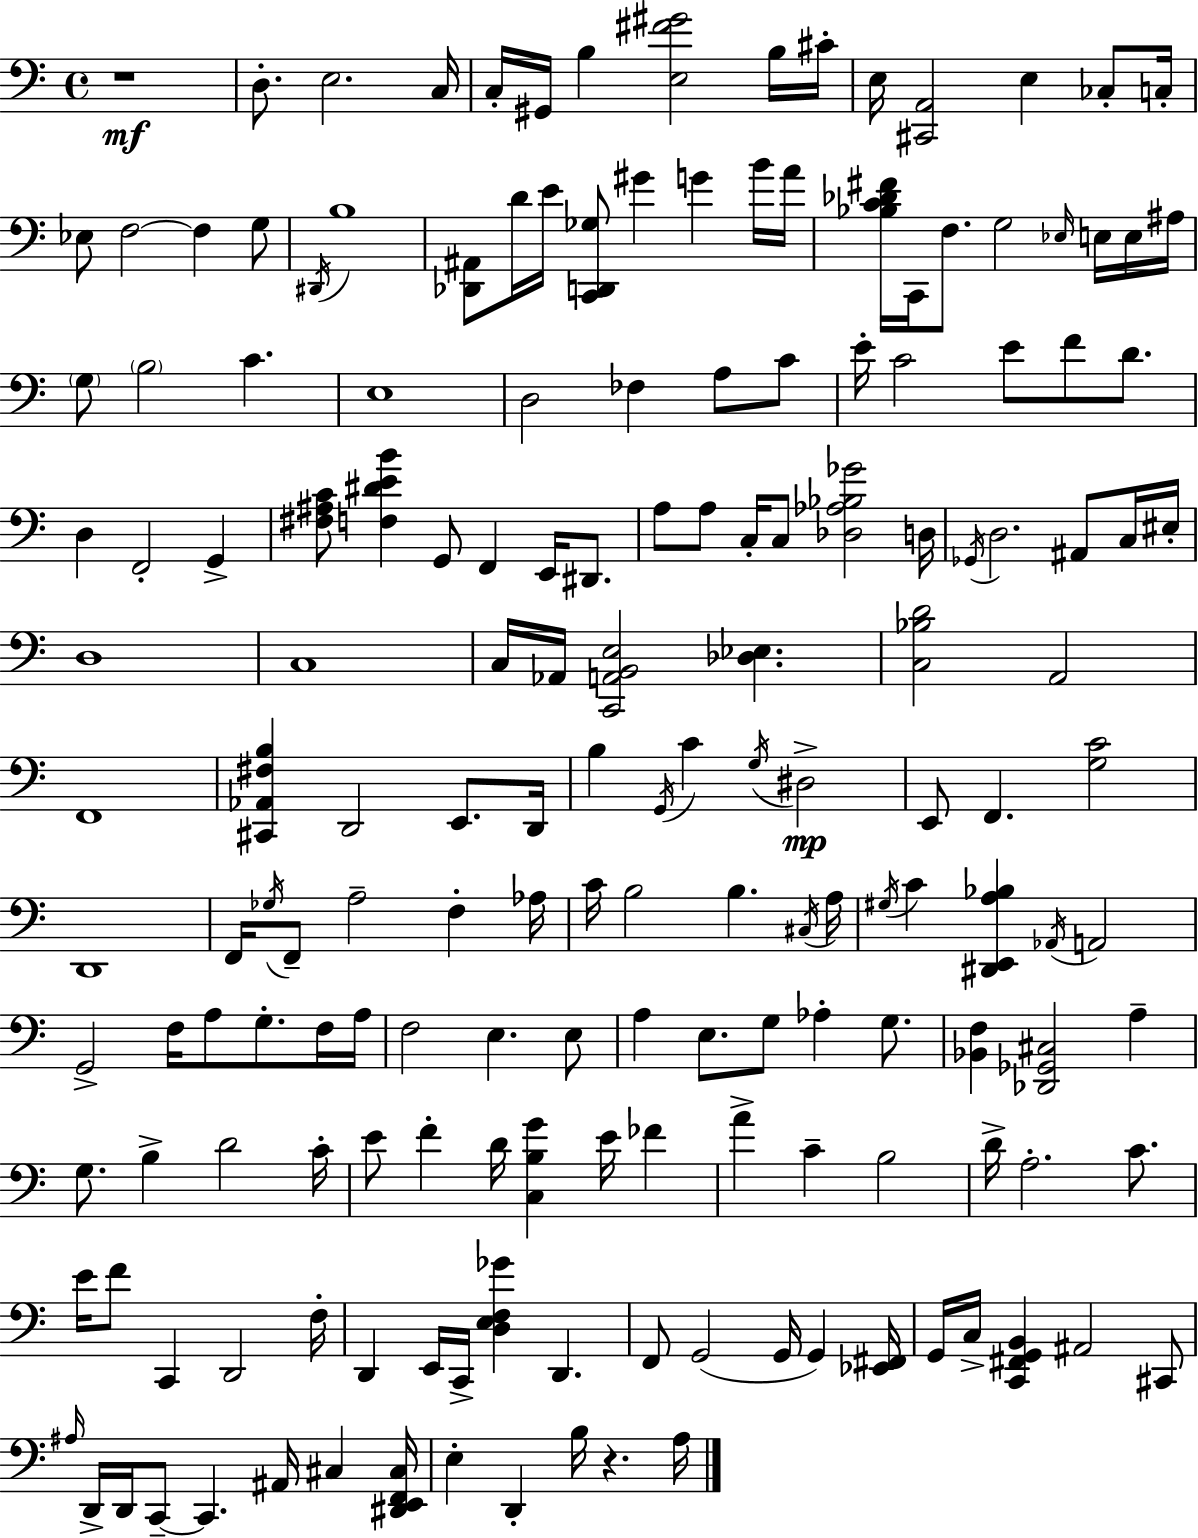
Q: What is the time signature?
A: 4/4